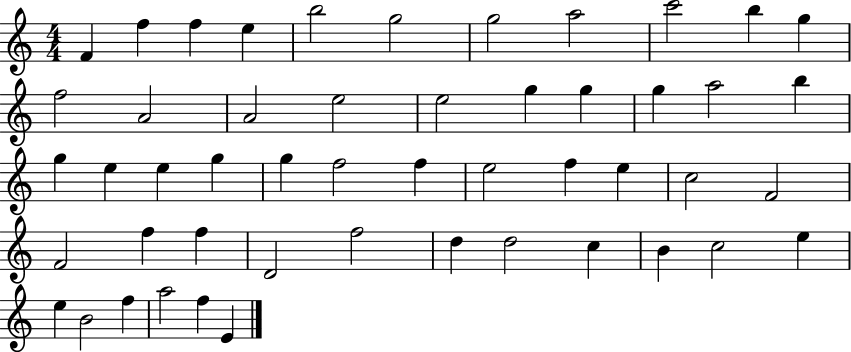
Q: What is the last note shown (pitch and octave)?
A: E4